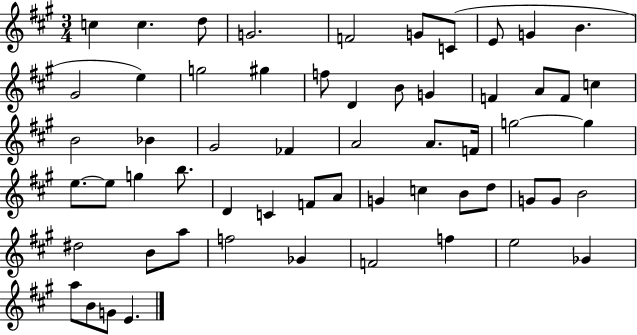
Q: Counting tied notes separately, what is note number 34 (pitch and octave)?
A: G5